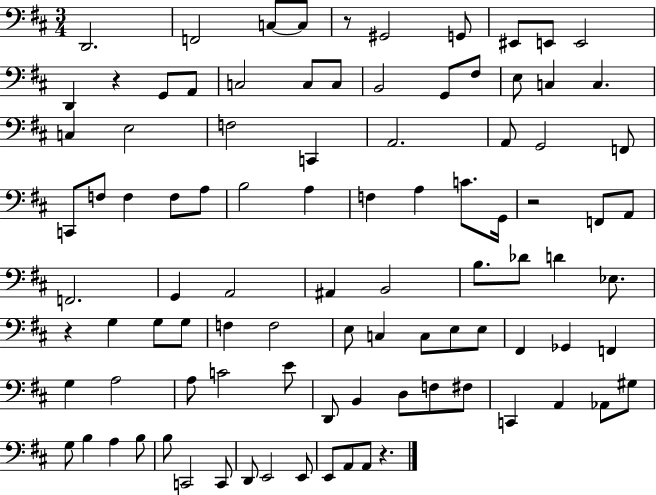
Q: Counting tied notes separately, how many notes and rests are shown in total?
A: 96